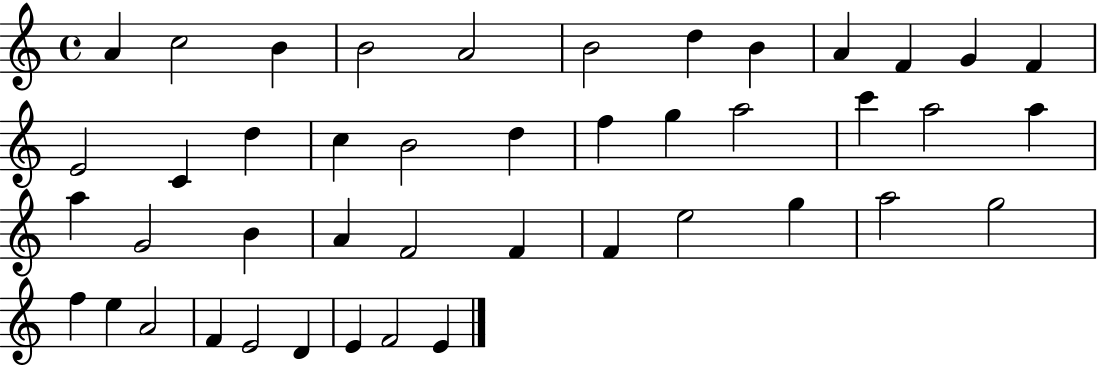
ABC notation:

X:1
T:
M:C
L:1/8
K:C
A2 c4 B2 | B4 A4 | B4 d2 B2 | A2 F2 G2 F2 |
E4 C2 d2 | c2 B4 d2 | f2 g2 a4 | c'2 a4 a2 |
a2 G4 B2 | A2 F4 F2 | F2 e4 g2 | a4 g4 |
f2 e2 A4 | F2 E4 D2 | E2 F4 E2 |]